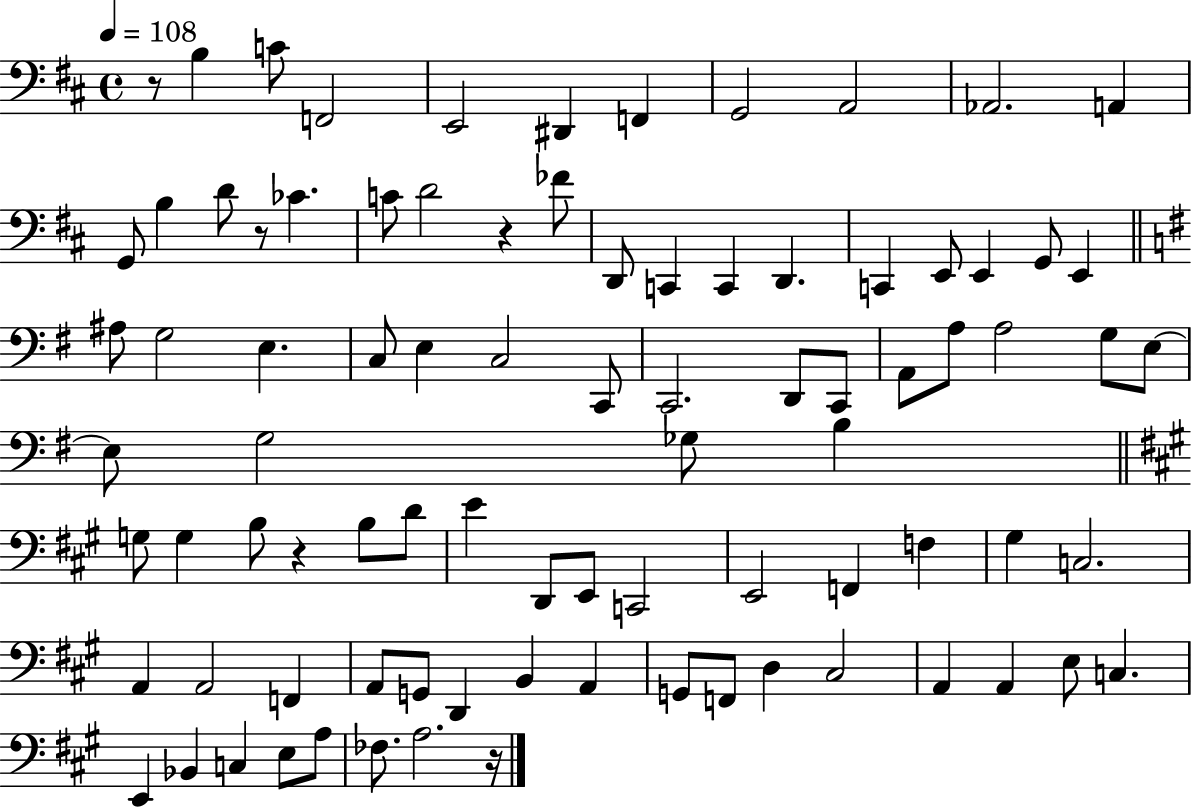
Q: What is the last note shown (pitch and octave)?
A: A3